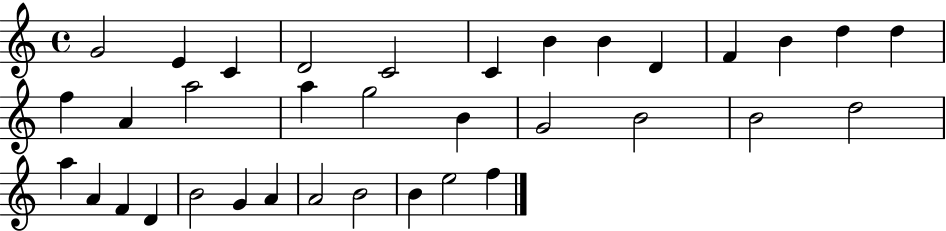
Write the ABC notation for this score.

X:1
T:
M:C
L:1/8
K:C
G4 E2 C2 | D4 C4 | C2 B2 B2 D2 | F2 B2 d2 d2 |
f2 A2 a4 | a2 g4 B2 | G4 B4 | B4 d4 |
a2 A2 F2 D2 | B4 G2 A2 | A4 B4 | B2 e4 f2 |]